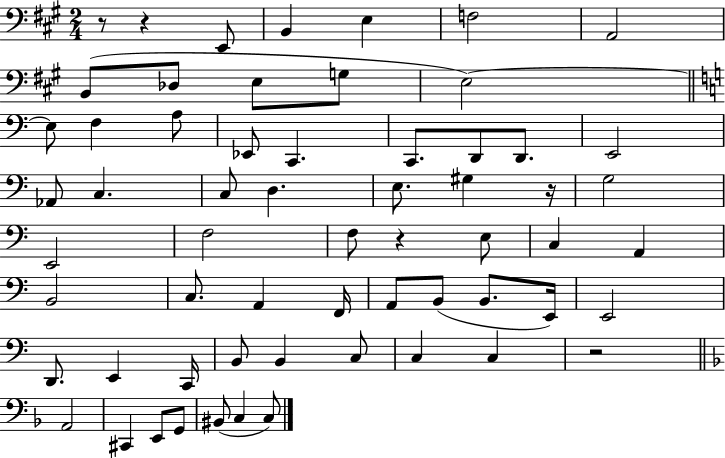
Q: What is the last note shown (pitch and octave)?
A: C3